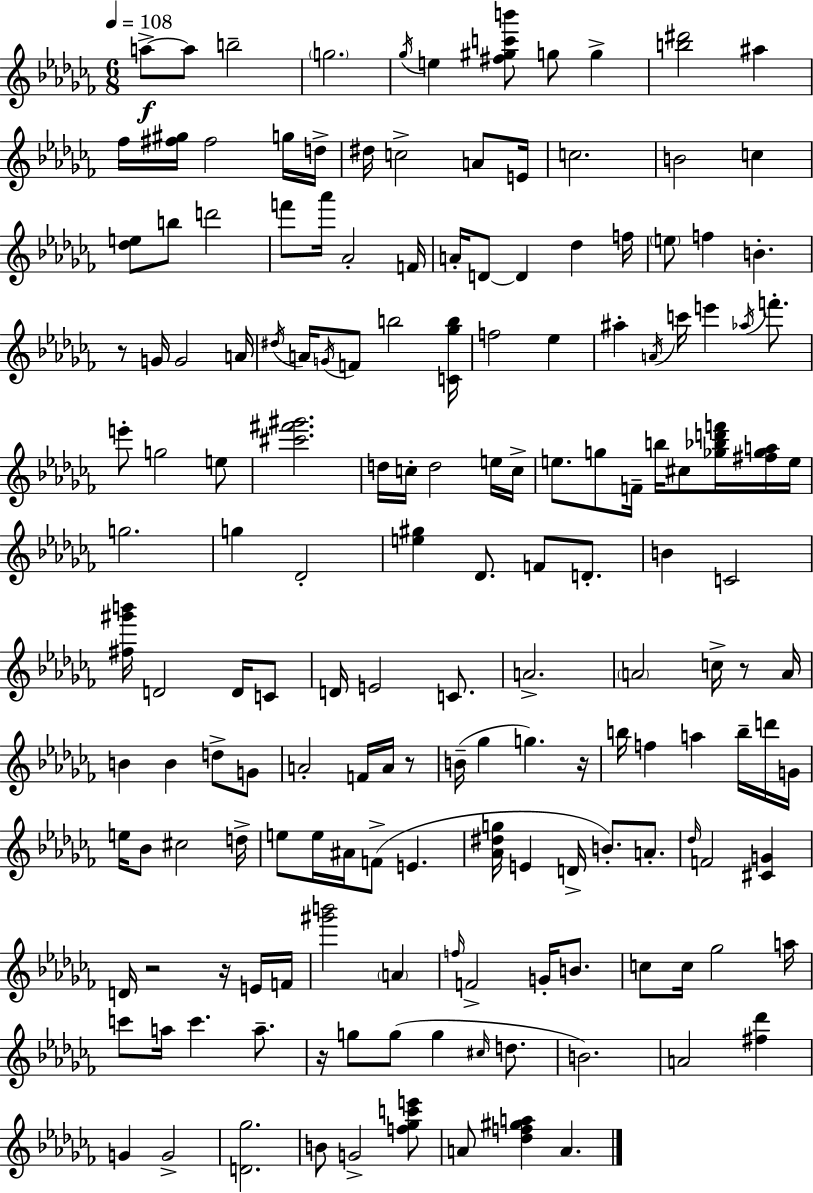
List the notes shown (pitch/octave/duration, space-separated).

A5/e A5/e B5/h G5/h. {Gb5/s} E5/q [F#5,G#5,C6,B6]/e G5/e G5/q [B5,D#6]/h A#5/q Fb5/s [F#5,G#5]/s F#5/h G5/s D5/s D#5/s C5/h A4/e E4/s C5/h. B4/h C5/q [Db5,E5]/e B5/e D6/h F6/e Ab6/s Ab4/h F4/s A4/s D4/e D4/q Db5/q F5/s E5/e F5/q B4/q. R/e G4/s G4/h A4/s {D#5/s} A4/s {G4/s} F4/e B5/h [C4,Gb5,B5]/s F5/h Eb5/q A#5/q {A4/s} C6/s E6/q {Ab5/s} F6/e. E6/e G5/h E5/e [C#6,F#6,G#6]/h. D5/s C5/s D5/h E5/s C5/s E5/e. G5/e F4/s B5/s C#5/e [Gb5,Bb5,D6,F6]/s [F#5,Gb5,A5]/s E5/s G5/h. G5/q Db4/h [E5,G#5]/q Db4/e. F4/e D4/e. B4/q C4/h [F#5,G#6,B6]/s D4/h D4/s C4/e D4/s E4/h C4/e. A4/h. A4/h C5/s R/e A4/s B4/q B4/q D5/e G4/e A4/h F4/s A4/s R/e B4/s Gb5/q G5/q. R/s B5/s F5/q A5/q B5/s D6/s G4/s E5/s Bb4/e C#5/h D5/s E5/e E5/s A#4/s F4/e E4/q. [Ab4,D#5,G5]/s E4/q D4/s B4/e. A4/e. {Db5/s} F4/h [C#4,G4]/q D4/s R/h R/s E4/s F4/s [G#6,B6]/h A4/q {F5/s} F4/h G4/s B4/e. C5/e C5/s Gb5/h A5/s C6/e A5/s C6/q. A5/e. R/s G5/e G5/e G5/q {C#5/s} D5/e. B4/h. A4/h [F#5,Db6]/q G4/q G4/h [D4,Gb5]/h. B4/e G4/h [F5,Gb5,C6,E6]/e A4/e [Db5,F5,G#5,A5]/q A4/q.